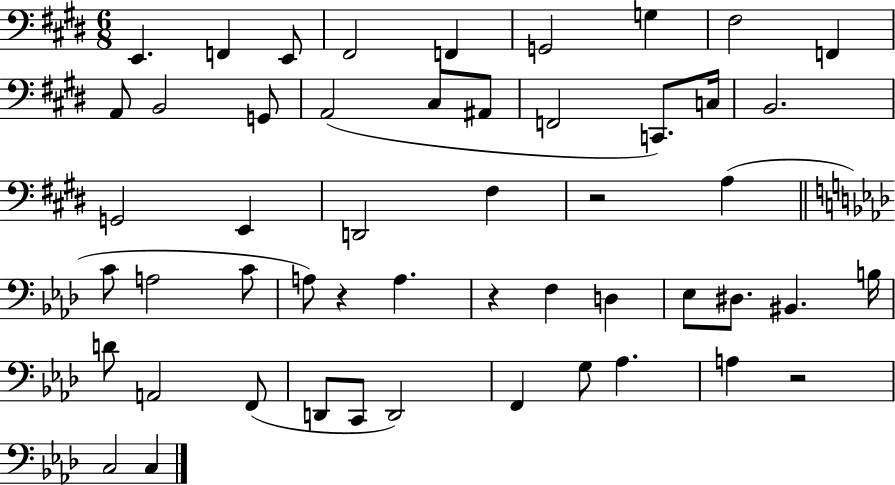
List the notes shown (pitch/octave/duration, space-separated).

E2/q. F2/q E2/e F#2/h F2/q G2/h G3/q F#3/h F2/q A2/e B2/h G2/e A2/h C#3/e A#2/e F2/h C2/e. C3/s B2/h. G2/h E2/q D2/h F#3/q R/h A3/q C4/e A3/h C4/e A3/e R/q A3/q. R/q F3/q D3/q Eb3/e D#3/e. B#2/q. B3/s D4/e A2/h F2/e D2/e C2/e D2/h F2/q G3/e Ab3/q. A3/q R/h C3/h C3/q